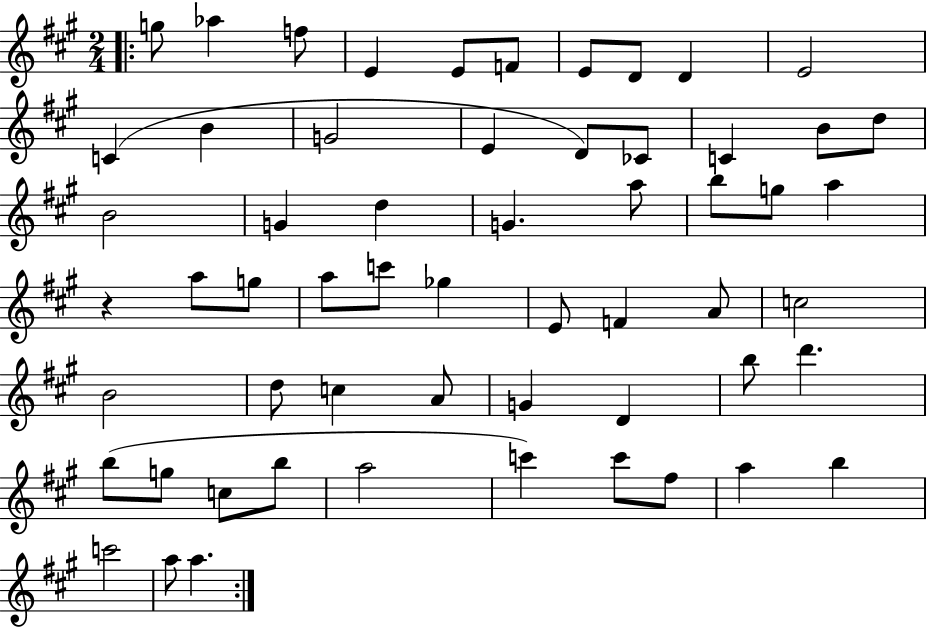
{
  \clef treble
  \numericTimeSignature
  \time 2/4
  \key a \major
  \repeat volta 2 { \bar ".|:" g''8 aes''4 f''8 | e'4 e'8 f'8 | e'8 d'8 d'4 | e'2 | \break c'4( b'4 | g'2 | e'4 d'8) ces'8 | c'4 b'8 d''8 | \break b'2 | g'4 d''4 | g'4. a''8 | b''8 g''8 a''4 | \break r4 a''8 g''8 | a''8 c'''8 ges''4 | e'8 f'4 a'8 | c''2 | \break b'2 | d''8 c''4 a'8 | g'4 d'4 | b''8 d'''4. | \break b''8( g''8 c''8 b''8 | a''2 | c'''4) c'''8 fis''8 | a''4 b''4 | \break c'''2 | a''8 a''4. | }
}